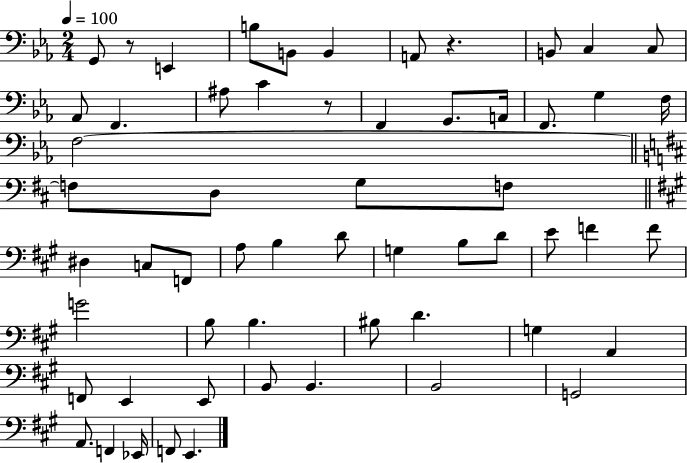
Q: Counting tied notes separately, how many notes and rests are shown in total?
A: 58